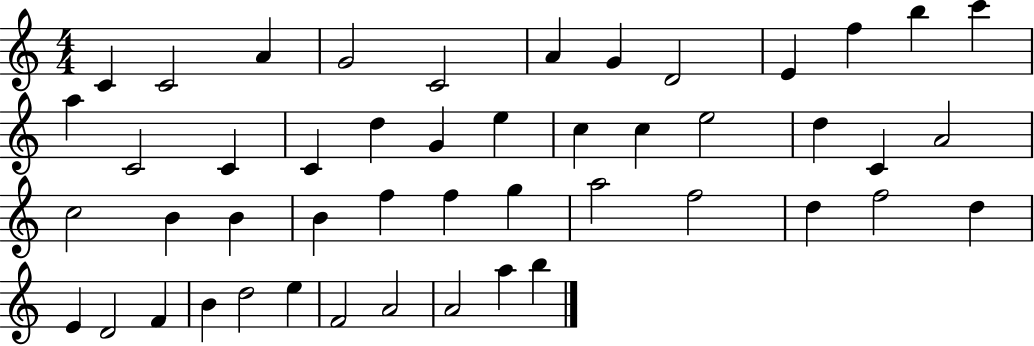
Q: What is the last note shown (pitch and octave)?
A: B5